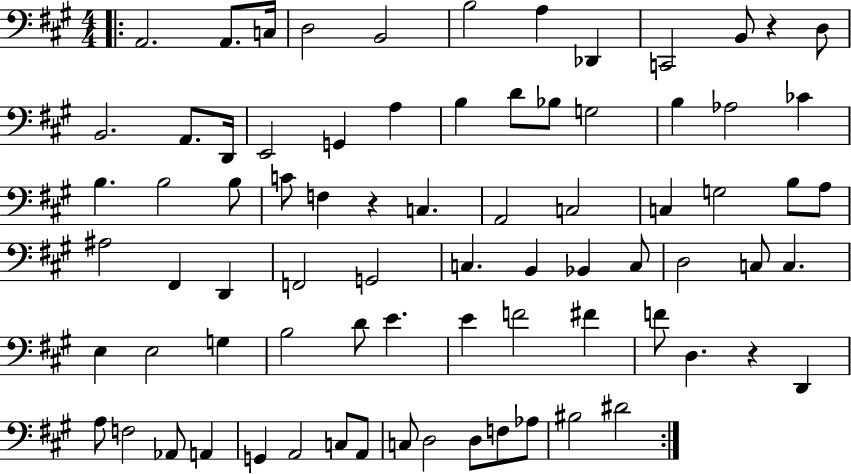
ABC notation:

X:1
T:
M:4/4
L:1/8
K:A clef=bass
|: A,,6 A,,3/2 =C,/2 | D,4 B,,4 | B,4 A,2 _D,,2 | =C,,4 B,, z2 D, |
B,,6 A,,3/2 D,,/2 | E,,4 =G,,2 A,2 | B,2 D _B, =G,4 | B,2 _A,4 _C2 |
B,3 B,4 B, | =C =F,2 z2 =C,3 | A,,4 =C,4 | =C,2 =G,4 B, A, |
^A,4 F,,2 D,,2 | =F,,4 =G,,4 | =C,3 B,,2 _B,,2 =C, | D,4 =C, =C,3 |
E,2 E,4 =G,2 | B,4 D E3 | E2 =F4 ^F2 | =F D,3 z2 D,,2 |
A, =F,4 _A,, =A,,2 | =G,,2 A,,4 =C, A,, | =C, D,4 D, =F, _A, | ^B,4 ^D4 :|